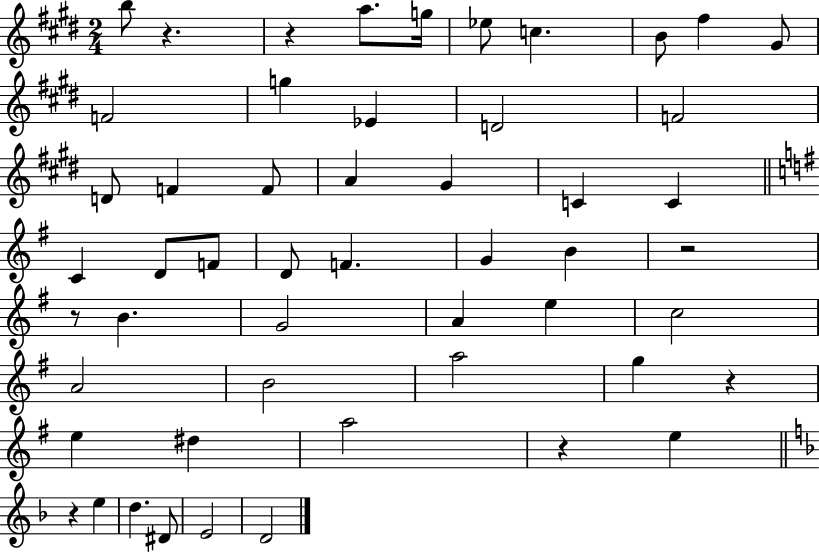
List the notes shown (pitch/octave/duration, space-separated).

B5/e R/q. R/q A5/e. G5/s Eb5/e C5/q. B4/e F#5/q G#4/e F4/h G5/q Eb4/q D4/h F4/h D4/e F4/q F4/e A4/q G#4/q C4/q C4/q C4/q D4/e F4/e D4/e F4/q. G4/q B4/q R/h R/e B4/q. G4/h A4/q E5/q C5/h A4/h B4/h A5/h G5/q R/q E5/q D#5/q A5/h R/q E5/q R/q E5/q D5/q. D#4/e E4/h D4/h